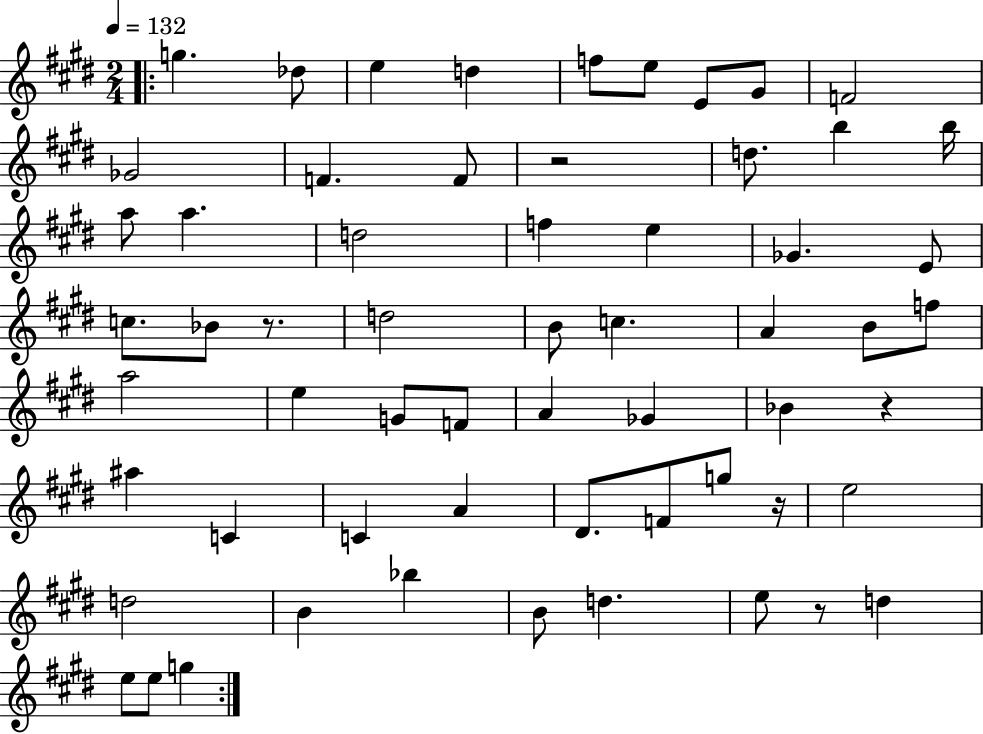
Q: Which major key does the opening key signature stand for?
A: E major